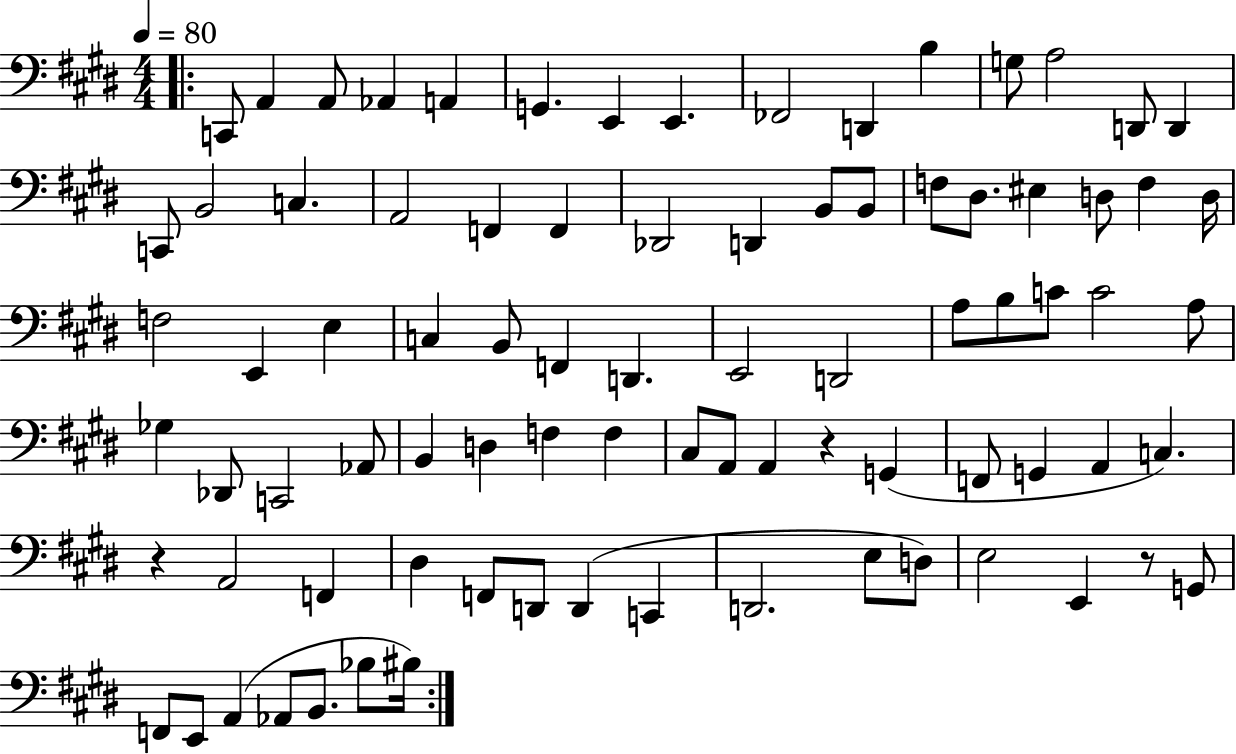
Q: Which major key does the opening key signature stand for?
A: E major